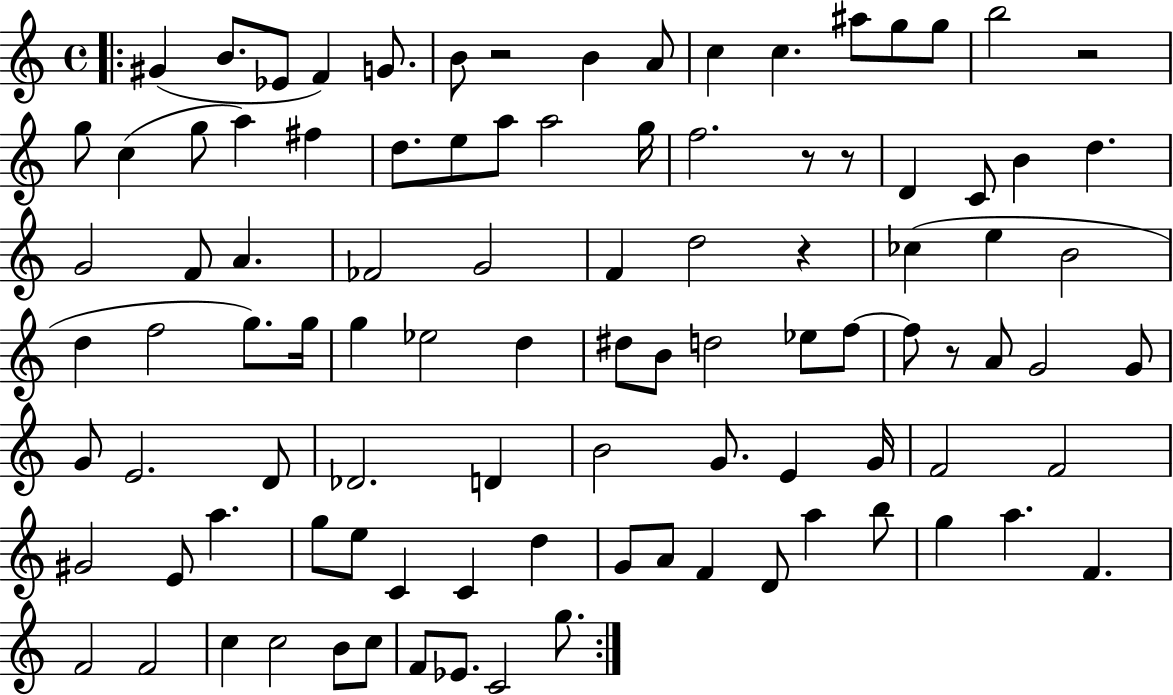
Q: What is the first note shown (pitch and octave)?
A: G#4